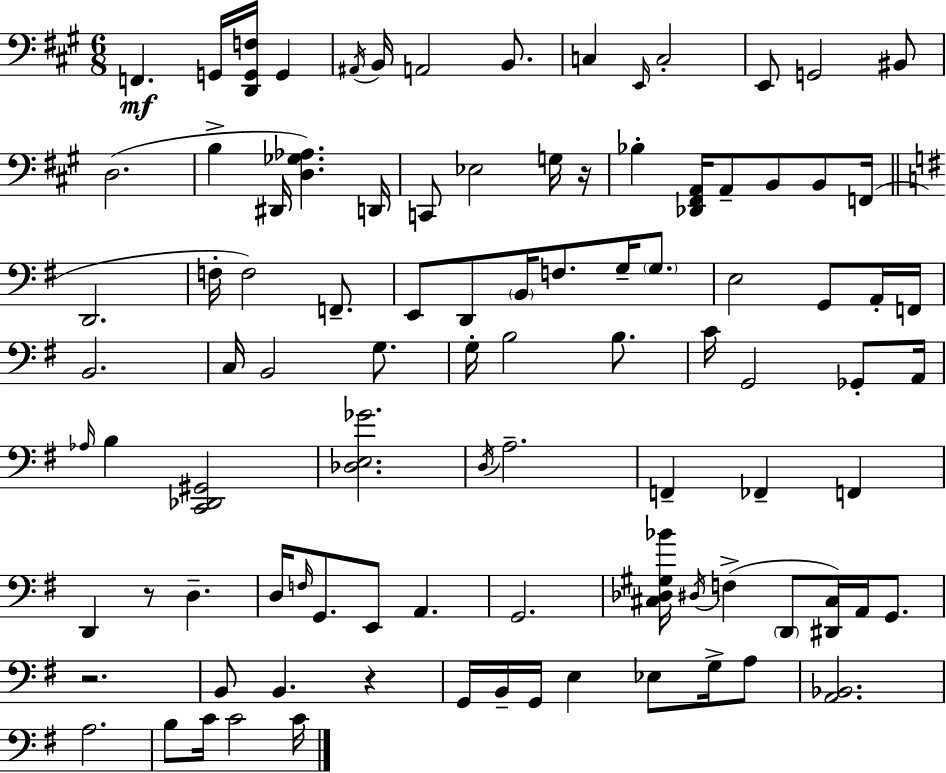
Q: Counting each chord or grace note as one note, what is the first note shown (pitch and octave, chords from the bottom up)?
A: F2